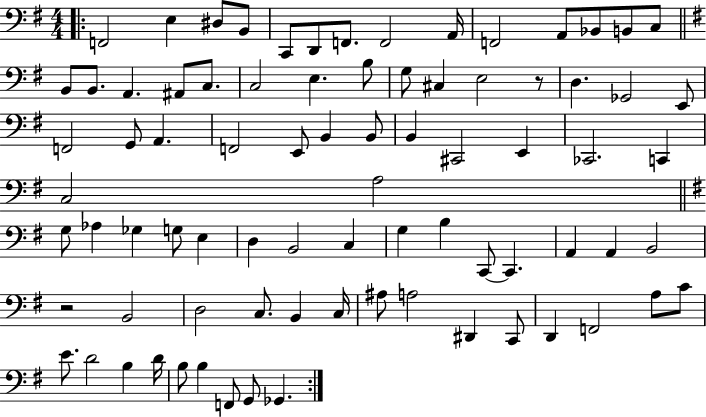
F2/h E3/q D#3/e B2/e C2/e D2/e F2/e. F2/h A2/s F2/h A2/e Bb2/e B2/e C3/e B2/e B2/e. A2/q. A#2/e C3/e. C3/h E3/q. B3/e G3/e C#3/q E3/h R/e D3/q. Gb2/h E2/e F2/h G2/e A2/q. F2/h E2/e B2/q B2/e B2/q C#2/h E2/q Cb2/h. C2/q C3/h A3/h G3/e Ab3/q Gb3/q G3/e E3/q D3/q B2/h C3/q G3/q B3/q C2/e C2/q. A2/q A2/q B2/h R/h B2/h D3/h C3/e. B2/q C3/s A#3/e A3/h D#2/q C2/e D2/q F2/h A3/e C4/e E4/e. D4/h B3/q D4/s B3/e B3/q F2/e G2/e Gb2/q.